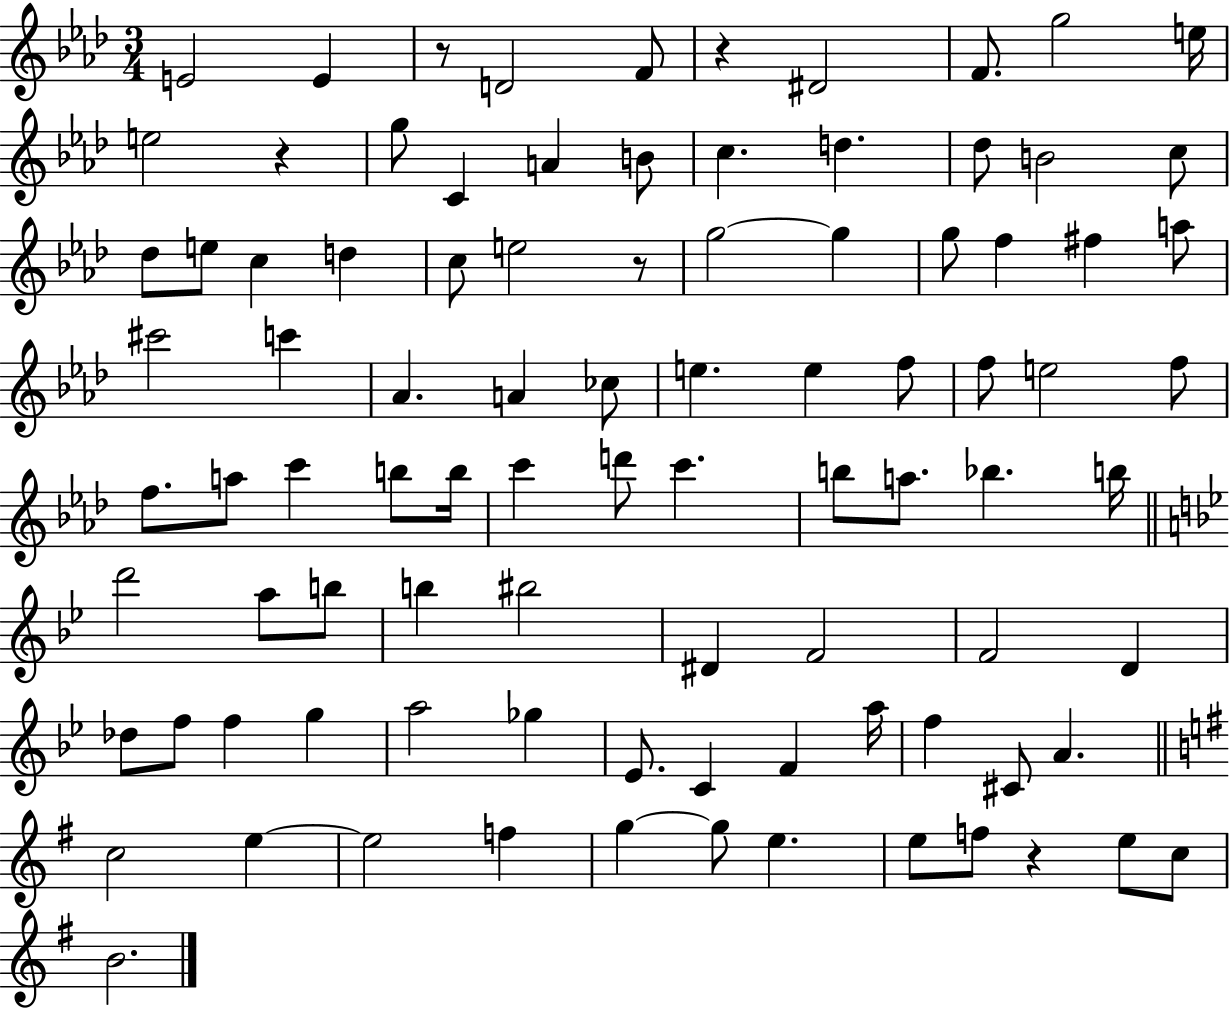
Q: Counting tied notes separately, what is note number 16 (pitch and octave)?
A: Db5